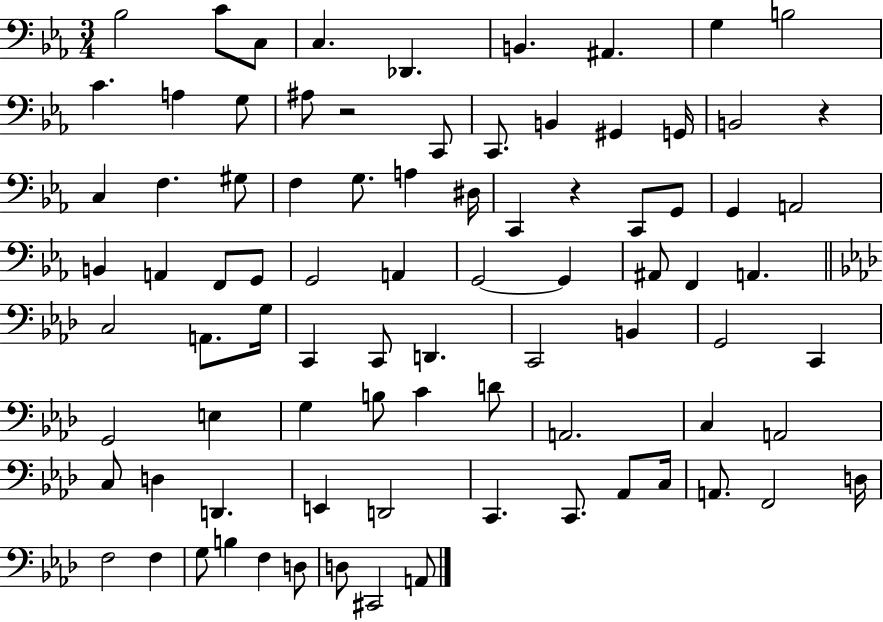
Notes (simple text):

Bb3/h C4/e C3/e C3/q. Db2/q. B2/q. A#2/q. G3/q B3/h C4/q. A3/q G3/e A#3/e R/h C2/e C2/e. B2/q G#2/q G2/s B2/h R/q C3/q F3/q. G#3/e F3/q G3/e. A3/q D#3/s C2/q R/q C2/e G2/e G2/q A2/h B2/q A2/q F2/e G2/e G2/h A2/q G2/h G2/q A#2/e F2/q A2/q. C3/h A2/e. G3/s C2/q C2/e D2/q. C2/h B2/q G2/h C2/q G2/h E3/q G3/q B3/e C4/q D4/e A2/h. C3/q A2/h C3/e D3/q D2/q. E2/q D2/h C2/q. C2/e. Ab2/e C3/s A2/e. F2/h D3/s F3/h F3/q G3/e B3/q F3/q D3/e D3/e C#2/h A2/e